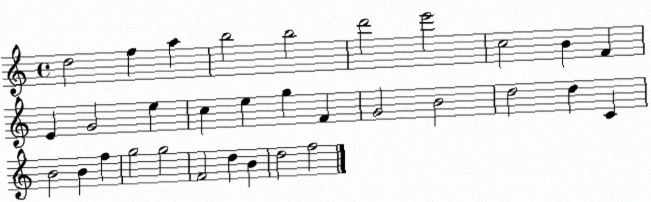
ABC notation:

X:1
T:
M:C
L:1/8
K:C
d4 f2 a2 | b4 b4 | d'4 e'4 | c4 B2 F2 |
E2 G4 e2 | c2 e2 g2 F2 | G4 B4 | d4 d2 C2 |
B4 B2 f2 | g4 g4 | F4 d2 B2 | d4 f4 |]